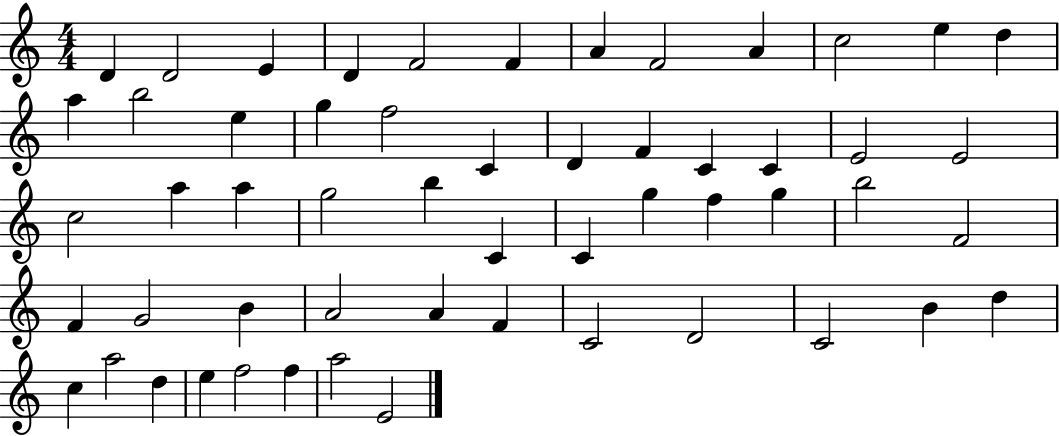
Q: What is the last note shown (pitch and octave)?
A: E4